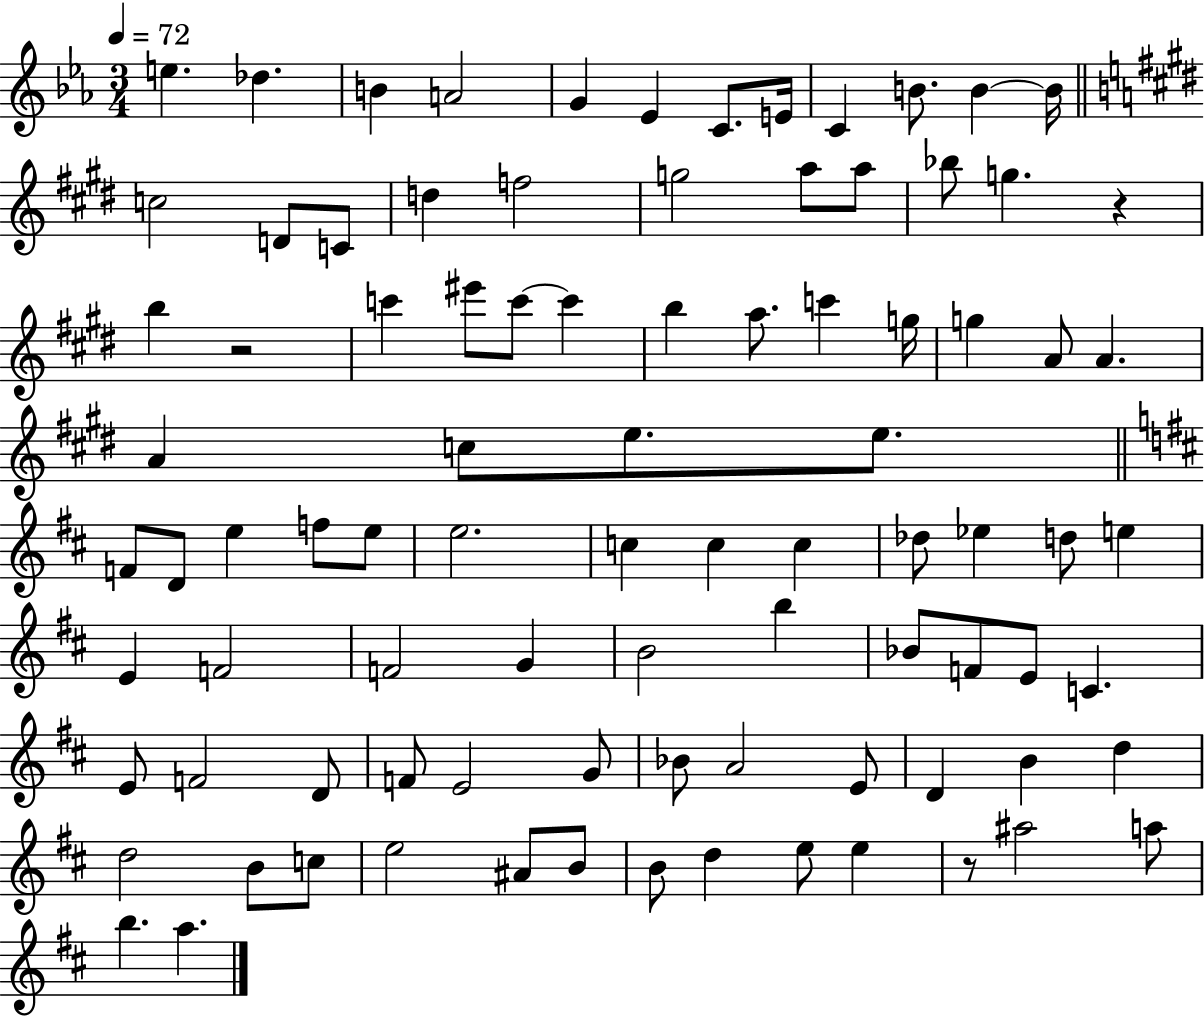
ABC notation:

X:1
T:
M:3/4
L:1/8
Q:1/4=72
K:Eb
=e3 _d3 | =B2 =A4 | G2 E2 C3/2 =E/2 | C2 =B3/2 =B2- =B/2 ||
K:E
=c4 =D =C | =d2 =f4 | =g4 a a | _b =g3 z2 |
b2 z4 | =c'2 ^e' =c'- =c'2 | b2 a3/2 =c'2 =g/2 | =g2 A A3 |
A2 =c e3/2 e3/2 ||
K:Bm
=F D e2 =f e | e6 | =c2 =c2 =c2 | _d _e2 =d =e2 |
E2 =F4 | =F4 G2 | B4 b2 | _B =F E =C3 |
E =F4 D | =F E4 G | _B A4 E | D2 B2 d2 |
d4 B =c | e4 ^A B | B d2 e e2 | z ^a4 =a |
b3 a3 |]